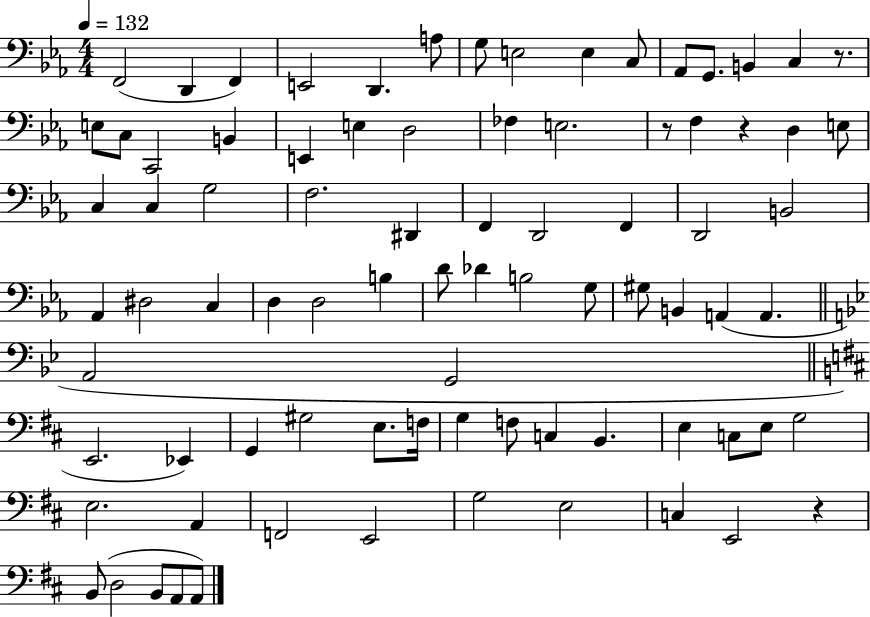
F2/h D2/q F2/q E2/h D2/q. A3/e G3/e E3/h E3/q C3/e Ab2/e G2/e. B2/q C3/q R/e. E3/e C3/e C2/h B2/q E2/q E3/q D3/h Fb3/q E3/h. R/e F3/q R/q D3/q E3/e C3/q C3/q G3/h F3/h. D#2/q F2/q D2/h F2/q D2/h B2/h Ab2/q D#3/h C3/q D3/q D3/h B3/q D4/e Db4/q B3/h G3/e G#3/e B2/q A2/q A2/q. A2/h G2/h E2/h. Eb2/q G2/q G#3/h E3/e. F3/s G3/q F3/e C3/q B2/q. E3/q C3/e E3/e G3/h E3/h. A2/q F2/h E2/h G3/h E3/h C3/q E2/h R/q B2/e D3/h B2/e A2/e A2/e